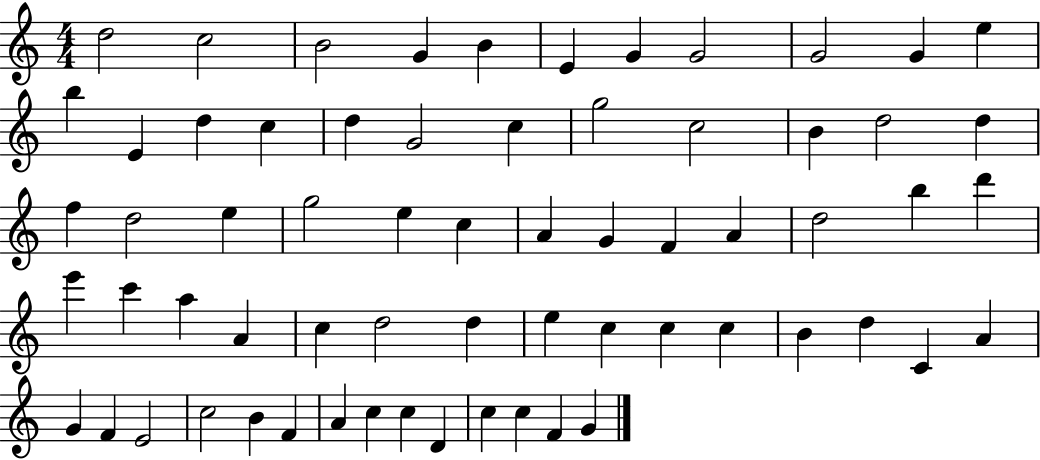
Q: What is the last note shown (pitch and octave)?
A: G4